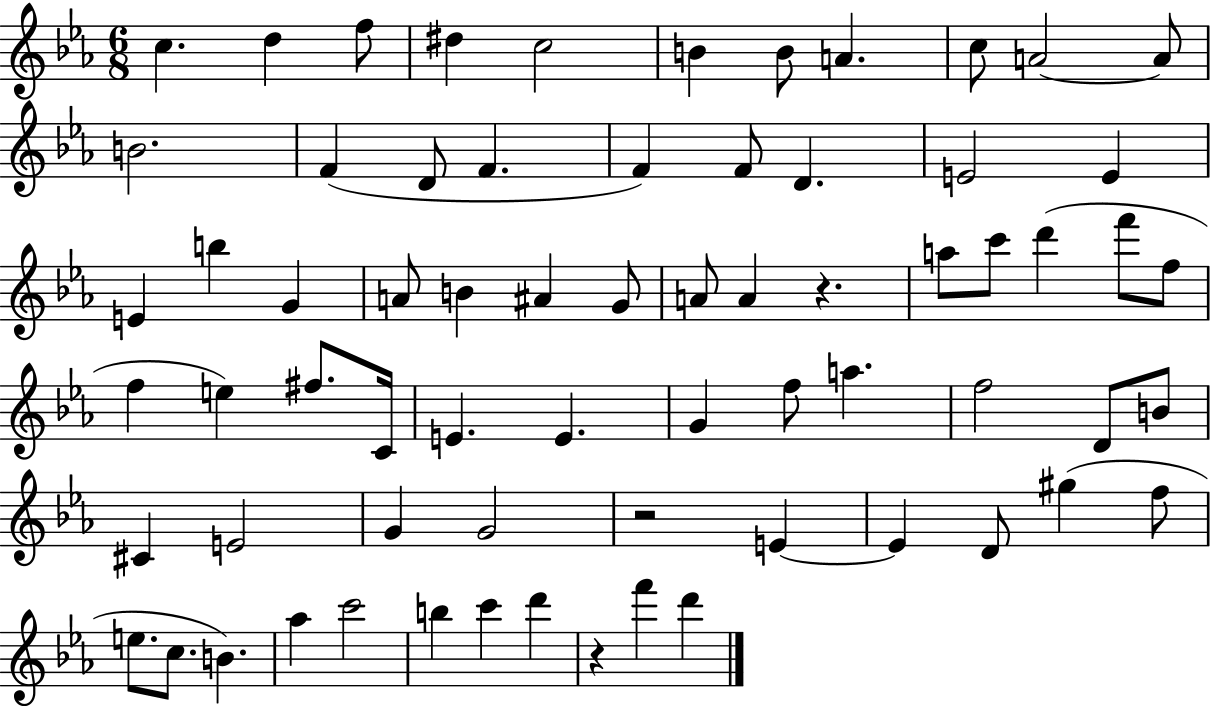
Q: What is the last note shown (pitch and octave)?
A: D6